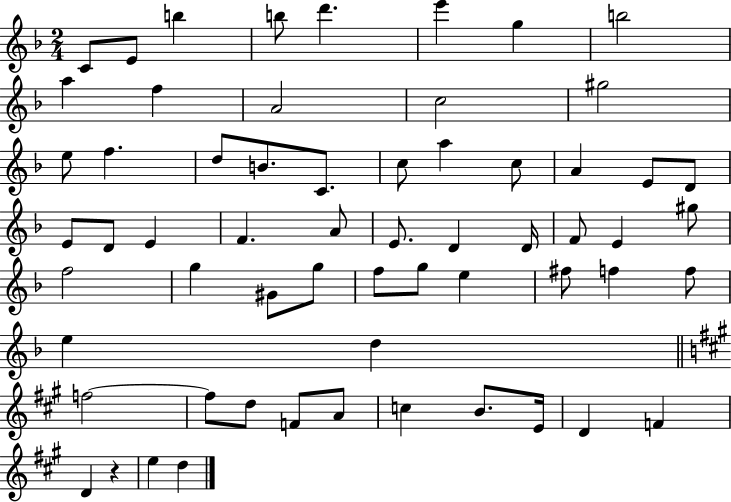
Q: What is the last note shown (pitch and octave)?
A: D5